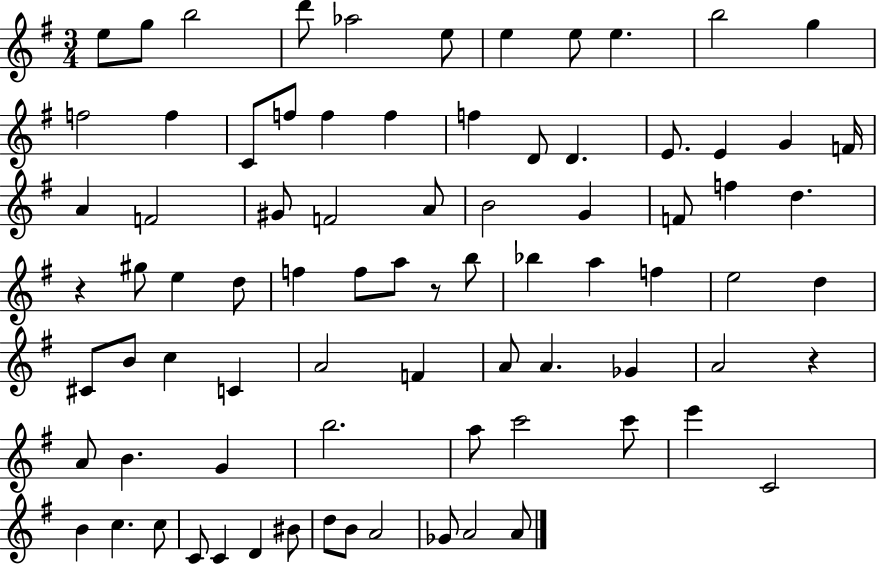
X:1
T:
M:3/4
L:1/8
K:G
e g b4 | d' _a4 e | e2 e e3 | b4 g2 |
=f4 =f2 | C =f =f2 =f2 | =f2 D D3 | E3/2 E2 G2 =F/2 |
A2 =F4 | ^G =F4 A | B4 G2 | =F =f2 d3 |
z2 ^g e2 d | =f2 =f a z b | _b2 a2 =f2 | e4 d2 |
^C B =c2 =C2 | A4 =F2 | A A3 _G2 | A4 z2 |
A B3 G2 | b6 | a c'4 c' | e'2 C4 |
B2 c3 c | C C2 D2 ^B | d B A4 | _G A4 A |]